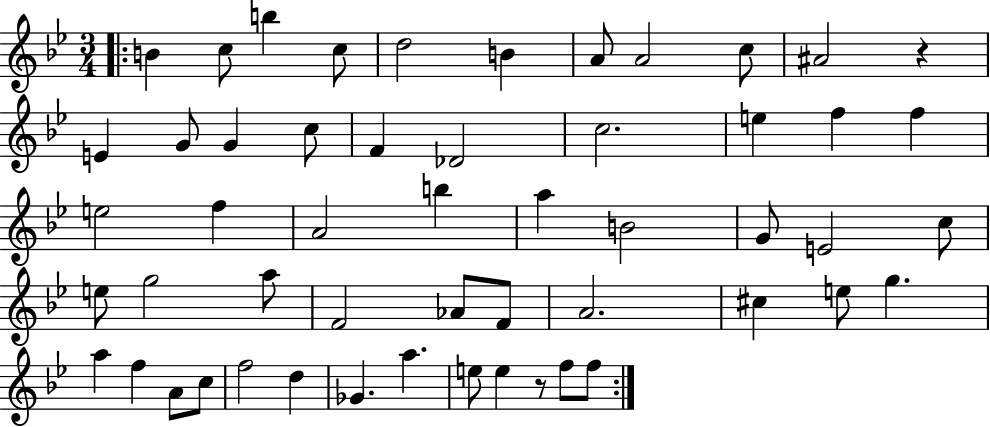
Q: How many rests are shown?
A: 2